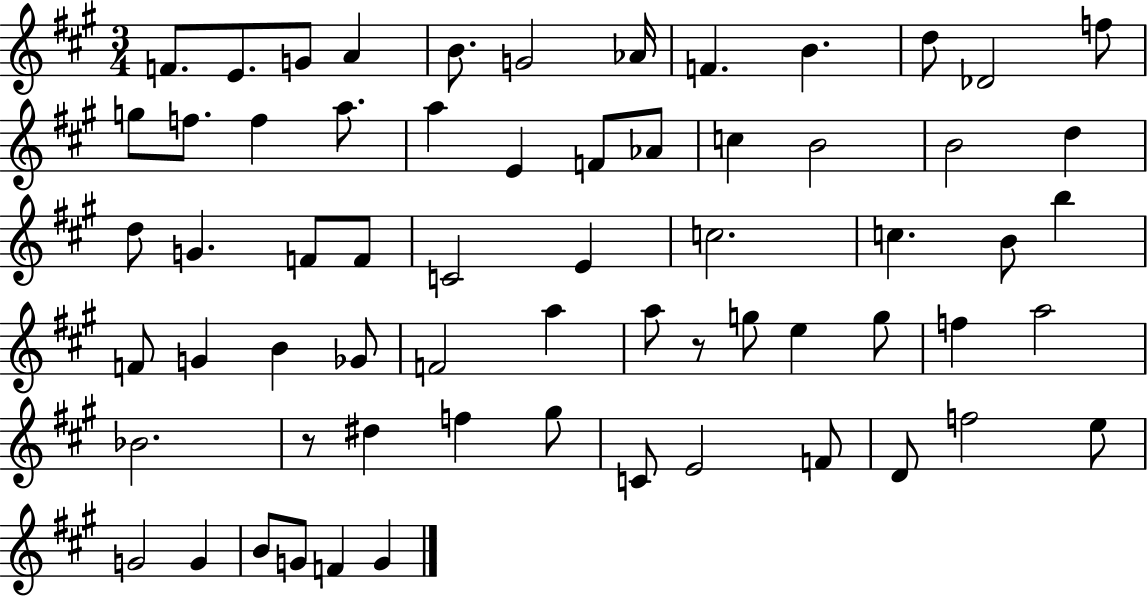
F4/e. E4/e. G4/e A4/q B4/e. G4/h Ab4/s F4/q. B4/q. D5/e Db4/h F5/e G5/e F5/e. F5/q A5/e. A5/q E4/q F4/e Ab4/e C5/q B4/h B4/h D5/q D5/e G4/q. F4/e F4/e C4/h E4/q C5/h. C5/q. B4/e B5/q F4/e G4/q B4/q Gb4/e F4/h A5/q A5/e R/e G5/e E5/q G5/e F5/q A5/h Bb4/h. R/e D#5/q F5/q G#5/e C4/e E4/h F4/e D4/e F5/h E5/e G4/h G4/q B4/e G4/e F4/q G4/q